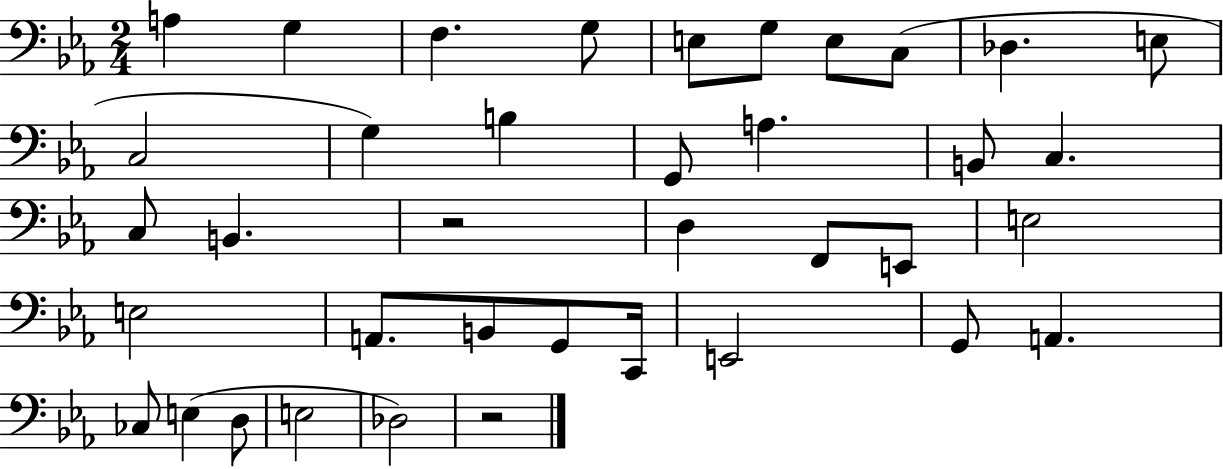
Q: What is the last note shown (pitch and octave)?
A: Db3